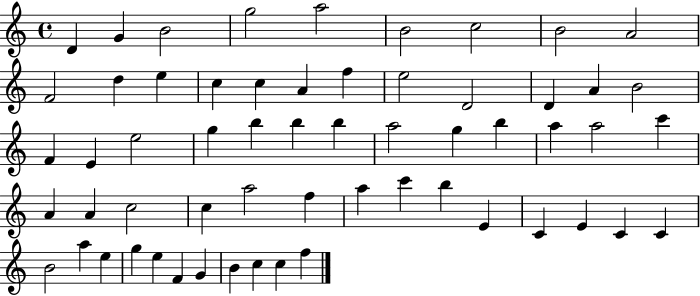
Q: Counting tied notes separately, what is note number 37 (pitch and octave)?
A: C5